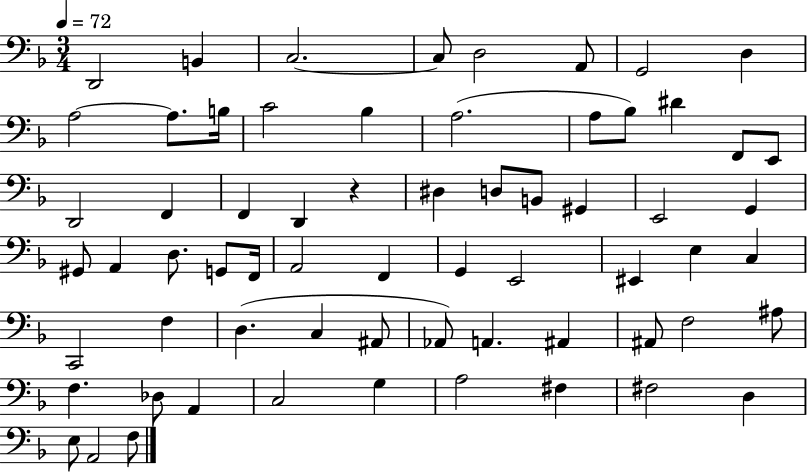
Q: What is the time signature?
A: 3/4